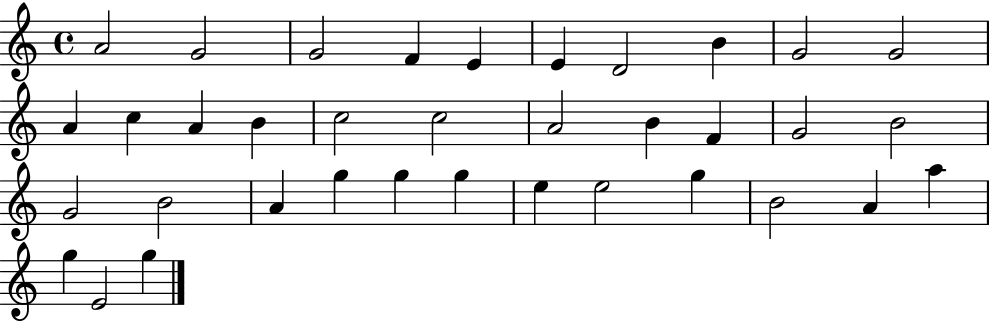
X:1
T:
M:C
L:1/8
K:C
A4 G4 | G4 F2 E2 | E2 D4 B2 | G4 G4 |
A2 c2 A2 B2 | c4 c4 | A4 B2 F2 | G4 B4 |
G4 B4 | A2 g2 g2 g2 | e2 e4 g2 | B4 A2 a2 |
g2 E4 g2 |]